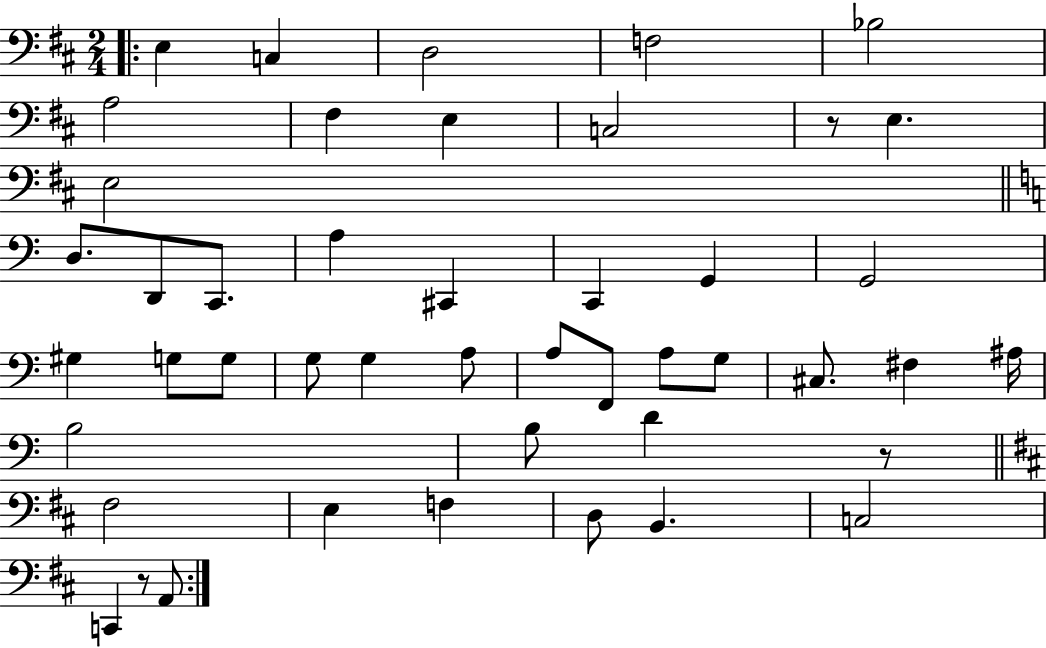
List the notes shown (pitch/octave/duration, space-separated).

E3/q C3/q D3/h F3/h Bb3/h A3/h F#3/q E3/q C3/h R/e E3/q. E3/h D3/e. D2/e C2/e. A3/q C#2/q C2/q G2/q G2/h G#3/q G3/e G3/e G3/e G3/q A3/e A3/e F2/e A3/e G3/e C#3/e. F#3/q A#3/s B3/h B3/e D4/q R/e F#3/h E3/q F3/q D3/e B2/q. C3/h C2/q R/e A2/e